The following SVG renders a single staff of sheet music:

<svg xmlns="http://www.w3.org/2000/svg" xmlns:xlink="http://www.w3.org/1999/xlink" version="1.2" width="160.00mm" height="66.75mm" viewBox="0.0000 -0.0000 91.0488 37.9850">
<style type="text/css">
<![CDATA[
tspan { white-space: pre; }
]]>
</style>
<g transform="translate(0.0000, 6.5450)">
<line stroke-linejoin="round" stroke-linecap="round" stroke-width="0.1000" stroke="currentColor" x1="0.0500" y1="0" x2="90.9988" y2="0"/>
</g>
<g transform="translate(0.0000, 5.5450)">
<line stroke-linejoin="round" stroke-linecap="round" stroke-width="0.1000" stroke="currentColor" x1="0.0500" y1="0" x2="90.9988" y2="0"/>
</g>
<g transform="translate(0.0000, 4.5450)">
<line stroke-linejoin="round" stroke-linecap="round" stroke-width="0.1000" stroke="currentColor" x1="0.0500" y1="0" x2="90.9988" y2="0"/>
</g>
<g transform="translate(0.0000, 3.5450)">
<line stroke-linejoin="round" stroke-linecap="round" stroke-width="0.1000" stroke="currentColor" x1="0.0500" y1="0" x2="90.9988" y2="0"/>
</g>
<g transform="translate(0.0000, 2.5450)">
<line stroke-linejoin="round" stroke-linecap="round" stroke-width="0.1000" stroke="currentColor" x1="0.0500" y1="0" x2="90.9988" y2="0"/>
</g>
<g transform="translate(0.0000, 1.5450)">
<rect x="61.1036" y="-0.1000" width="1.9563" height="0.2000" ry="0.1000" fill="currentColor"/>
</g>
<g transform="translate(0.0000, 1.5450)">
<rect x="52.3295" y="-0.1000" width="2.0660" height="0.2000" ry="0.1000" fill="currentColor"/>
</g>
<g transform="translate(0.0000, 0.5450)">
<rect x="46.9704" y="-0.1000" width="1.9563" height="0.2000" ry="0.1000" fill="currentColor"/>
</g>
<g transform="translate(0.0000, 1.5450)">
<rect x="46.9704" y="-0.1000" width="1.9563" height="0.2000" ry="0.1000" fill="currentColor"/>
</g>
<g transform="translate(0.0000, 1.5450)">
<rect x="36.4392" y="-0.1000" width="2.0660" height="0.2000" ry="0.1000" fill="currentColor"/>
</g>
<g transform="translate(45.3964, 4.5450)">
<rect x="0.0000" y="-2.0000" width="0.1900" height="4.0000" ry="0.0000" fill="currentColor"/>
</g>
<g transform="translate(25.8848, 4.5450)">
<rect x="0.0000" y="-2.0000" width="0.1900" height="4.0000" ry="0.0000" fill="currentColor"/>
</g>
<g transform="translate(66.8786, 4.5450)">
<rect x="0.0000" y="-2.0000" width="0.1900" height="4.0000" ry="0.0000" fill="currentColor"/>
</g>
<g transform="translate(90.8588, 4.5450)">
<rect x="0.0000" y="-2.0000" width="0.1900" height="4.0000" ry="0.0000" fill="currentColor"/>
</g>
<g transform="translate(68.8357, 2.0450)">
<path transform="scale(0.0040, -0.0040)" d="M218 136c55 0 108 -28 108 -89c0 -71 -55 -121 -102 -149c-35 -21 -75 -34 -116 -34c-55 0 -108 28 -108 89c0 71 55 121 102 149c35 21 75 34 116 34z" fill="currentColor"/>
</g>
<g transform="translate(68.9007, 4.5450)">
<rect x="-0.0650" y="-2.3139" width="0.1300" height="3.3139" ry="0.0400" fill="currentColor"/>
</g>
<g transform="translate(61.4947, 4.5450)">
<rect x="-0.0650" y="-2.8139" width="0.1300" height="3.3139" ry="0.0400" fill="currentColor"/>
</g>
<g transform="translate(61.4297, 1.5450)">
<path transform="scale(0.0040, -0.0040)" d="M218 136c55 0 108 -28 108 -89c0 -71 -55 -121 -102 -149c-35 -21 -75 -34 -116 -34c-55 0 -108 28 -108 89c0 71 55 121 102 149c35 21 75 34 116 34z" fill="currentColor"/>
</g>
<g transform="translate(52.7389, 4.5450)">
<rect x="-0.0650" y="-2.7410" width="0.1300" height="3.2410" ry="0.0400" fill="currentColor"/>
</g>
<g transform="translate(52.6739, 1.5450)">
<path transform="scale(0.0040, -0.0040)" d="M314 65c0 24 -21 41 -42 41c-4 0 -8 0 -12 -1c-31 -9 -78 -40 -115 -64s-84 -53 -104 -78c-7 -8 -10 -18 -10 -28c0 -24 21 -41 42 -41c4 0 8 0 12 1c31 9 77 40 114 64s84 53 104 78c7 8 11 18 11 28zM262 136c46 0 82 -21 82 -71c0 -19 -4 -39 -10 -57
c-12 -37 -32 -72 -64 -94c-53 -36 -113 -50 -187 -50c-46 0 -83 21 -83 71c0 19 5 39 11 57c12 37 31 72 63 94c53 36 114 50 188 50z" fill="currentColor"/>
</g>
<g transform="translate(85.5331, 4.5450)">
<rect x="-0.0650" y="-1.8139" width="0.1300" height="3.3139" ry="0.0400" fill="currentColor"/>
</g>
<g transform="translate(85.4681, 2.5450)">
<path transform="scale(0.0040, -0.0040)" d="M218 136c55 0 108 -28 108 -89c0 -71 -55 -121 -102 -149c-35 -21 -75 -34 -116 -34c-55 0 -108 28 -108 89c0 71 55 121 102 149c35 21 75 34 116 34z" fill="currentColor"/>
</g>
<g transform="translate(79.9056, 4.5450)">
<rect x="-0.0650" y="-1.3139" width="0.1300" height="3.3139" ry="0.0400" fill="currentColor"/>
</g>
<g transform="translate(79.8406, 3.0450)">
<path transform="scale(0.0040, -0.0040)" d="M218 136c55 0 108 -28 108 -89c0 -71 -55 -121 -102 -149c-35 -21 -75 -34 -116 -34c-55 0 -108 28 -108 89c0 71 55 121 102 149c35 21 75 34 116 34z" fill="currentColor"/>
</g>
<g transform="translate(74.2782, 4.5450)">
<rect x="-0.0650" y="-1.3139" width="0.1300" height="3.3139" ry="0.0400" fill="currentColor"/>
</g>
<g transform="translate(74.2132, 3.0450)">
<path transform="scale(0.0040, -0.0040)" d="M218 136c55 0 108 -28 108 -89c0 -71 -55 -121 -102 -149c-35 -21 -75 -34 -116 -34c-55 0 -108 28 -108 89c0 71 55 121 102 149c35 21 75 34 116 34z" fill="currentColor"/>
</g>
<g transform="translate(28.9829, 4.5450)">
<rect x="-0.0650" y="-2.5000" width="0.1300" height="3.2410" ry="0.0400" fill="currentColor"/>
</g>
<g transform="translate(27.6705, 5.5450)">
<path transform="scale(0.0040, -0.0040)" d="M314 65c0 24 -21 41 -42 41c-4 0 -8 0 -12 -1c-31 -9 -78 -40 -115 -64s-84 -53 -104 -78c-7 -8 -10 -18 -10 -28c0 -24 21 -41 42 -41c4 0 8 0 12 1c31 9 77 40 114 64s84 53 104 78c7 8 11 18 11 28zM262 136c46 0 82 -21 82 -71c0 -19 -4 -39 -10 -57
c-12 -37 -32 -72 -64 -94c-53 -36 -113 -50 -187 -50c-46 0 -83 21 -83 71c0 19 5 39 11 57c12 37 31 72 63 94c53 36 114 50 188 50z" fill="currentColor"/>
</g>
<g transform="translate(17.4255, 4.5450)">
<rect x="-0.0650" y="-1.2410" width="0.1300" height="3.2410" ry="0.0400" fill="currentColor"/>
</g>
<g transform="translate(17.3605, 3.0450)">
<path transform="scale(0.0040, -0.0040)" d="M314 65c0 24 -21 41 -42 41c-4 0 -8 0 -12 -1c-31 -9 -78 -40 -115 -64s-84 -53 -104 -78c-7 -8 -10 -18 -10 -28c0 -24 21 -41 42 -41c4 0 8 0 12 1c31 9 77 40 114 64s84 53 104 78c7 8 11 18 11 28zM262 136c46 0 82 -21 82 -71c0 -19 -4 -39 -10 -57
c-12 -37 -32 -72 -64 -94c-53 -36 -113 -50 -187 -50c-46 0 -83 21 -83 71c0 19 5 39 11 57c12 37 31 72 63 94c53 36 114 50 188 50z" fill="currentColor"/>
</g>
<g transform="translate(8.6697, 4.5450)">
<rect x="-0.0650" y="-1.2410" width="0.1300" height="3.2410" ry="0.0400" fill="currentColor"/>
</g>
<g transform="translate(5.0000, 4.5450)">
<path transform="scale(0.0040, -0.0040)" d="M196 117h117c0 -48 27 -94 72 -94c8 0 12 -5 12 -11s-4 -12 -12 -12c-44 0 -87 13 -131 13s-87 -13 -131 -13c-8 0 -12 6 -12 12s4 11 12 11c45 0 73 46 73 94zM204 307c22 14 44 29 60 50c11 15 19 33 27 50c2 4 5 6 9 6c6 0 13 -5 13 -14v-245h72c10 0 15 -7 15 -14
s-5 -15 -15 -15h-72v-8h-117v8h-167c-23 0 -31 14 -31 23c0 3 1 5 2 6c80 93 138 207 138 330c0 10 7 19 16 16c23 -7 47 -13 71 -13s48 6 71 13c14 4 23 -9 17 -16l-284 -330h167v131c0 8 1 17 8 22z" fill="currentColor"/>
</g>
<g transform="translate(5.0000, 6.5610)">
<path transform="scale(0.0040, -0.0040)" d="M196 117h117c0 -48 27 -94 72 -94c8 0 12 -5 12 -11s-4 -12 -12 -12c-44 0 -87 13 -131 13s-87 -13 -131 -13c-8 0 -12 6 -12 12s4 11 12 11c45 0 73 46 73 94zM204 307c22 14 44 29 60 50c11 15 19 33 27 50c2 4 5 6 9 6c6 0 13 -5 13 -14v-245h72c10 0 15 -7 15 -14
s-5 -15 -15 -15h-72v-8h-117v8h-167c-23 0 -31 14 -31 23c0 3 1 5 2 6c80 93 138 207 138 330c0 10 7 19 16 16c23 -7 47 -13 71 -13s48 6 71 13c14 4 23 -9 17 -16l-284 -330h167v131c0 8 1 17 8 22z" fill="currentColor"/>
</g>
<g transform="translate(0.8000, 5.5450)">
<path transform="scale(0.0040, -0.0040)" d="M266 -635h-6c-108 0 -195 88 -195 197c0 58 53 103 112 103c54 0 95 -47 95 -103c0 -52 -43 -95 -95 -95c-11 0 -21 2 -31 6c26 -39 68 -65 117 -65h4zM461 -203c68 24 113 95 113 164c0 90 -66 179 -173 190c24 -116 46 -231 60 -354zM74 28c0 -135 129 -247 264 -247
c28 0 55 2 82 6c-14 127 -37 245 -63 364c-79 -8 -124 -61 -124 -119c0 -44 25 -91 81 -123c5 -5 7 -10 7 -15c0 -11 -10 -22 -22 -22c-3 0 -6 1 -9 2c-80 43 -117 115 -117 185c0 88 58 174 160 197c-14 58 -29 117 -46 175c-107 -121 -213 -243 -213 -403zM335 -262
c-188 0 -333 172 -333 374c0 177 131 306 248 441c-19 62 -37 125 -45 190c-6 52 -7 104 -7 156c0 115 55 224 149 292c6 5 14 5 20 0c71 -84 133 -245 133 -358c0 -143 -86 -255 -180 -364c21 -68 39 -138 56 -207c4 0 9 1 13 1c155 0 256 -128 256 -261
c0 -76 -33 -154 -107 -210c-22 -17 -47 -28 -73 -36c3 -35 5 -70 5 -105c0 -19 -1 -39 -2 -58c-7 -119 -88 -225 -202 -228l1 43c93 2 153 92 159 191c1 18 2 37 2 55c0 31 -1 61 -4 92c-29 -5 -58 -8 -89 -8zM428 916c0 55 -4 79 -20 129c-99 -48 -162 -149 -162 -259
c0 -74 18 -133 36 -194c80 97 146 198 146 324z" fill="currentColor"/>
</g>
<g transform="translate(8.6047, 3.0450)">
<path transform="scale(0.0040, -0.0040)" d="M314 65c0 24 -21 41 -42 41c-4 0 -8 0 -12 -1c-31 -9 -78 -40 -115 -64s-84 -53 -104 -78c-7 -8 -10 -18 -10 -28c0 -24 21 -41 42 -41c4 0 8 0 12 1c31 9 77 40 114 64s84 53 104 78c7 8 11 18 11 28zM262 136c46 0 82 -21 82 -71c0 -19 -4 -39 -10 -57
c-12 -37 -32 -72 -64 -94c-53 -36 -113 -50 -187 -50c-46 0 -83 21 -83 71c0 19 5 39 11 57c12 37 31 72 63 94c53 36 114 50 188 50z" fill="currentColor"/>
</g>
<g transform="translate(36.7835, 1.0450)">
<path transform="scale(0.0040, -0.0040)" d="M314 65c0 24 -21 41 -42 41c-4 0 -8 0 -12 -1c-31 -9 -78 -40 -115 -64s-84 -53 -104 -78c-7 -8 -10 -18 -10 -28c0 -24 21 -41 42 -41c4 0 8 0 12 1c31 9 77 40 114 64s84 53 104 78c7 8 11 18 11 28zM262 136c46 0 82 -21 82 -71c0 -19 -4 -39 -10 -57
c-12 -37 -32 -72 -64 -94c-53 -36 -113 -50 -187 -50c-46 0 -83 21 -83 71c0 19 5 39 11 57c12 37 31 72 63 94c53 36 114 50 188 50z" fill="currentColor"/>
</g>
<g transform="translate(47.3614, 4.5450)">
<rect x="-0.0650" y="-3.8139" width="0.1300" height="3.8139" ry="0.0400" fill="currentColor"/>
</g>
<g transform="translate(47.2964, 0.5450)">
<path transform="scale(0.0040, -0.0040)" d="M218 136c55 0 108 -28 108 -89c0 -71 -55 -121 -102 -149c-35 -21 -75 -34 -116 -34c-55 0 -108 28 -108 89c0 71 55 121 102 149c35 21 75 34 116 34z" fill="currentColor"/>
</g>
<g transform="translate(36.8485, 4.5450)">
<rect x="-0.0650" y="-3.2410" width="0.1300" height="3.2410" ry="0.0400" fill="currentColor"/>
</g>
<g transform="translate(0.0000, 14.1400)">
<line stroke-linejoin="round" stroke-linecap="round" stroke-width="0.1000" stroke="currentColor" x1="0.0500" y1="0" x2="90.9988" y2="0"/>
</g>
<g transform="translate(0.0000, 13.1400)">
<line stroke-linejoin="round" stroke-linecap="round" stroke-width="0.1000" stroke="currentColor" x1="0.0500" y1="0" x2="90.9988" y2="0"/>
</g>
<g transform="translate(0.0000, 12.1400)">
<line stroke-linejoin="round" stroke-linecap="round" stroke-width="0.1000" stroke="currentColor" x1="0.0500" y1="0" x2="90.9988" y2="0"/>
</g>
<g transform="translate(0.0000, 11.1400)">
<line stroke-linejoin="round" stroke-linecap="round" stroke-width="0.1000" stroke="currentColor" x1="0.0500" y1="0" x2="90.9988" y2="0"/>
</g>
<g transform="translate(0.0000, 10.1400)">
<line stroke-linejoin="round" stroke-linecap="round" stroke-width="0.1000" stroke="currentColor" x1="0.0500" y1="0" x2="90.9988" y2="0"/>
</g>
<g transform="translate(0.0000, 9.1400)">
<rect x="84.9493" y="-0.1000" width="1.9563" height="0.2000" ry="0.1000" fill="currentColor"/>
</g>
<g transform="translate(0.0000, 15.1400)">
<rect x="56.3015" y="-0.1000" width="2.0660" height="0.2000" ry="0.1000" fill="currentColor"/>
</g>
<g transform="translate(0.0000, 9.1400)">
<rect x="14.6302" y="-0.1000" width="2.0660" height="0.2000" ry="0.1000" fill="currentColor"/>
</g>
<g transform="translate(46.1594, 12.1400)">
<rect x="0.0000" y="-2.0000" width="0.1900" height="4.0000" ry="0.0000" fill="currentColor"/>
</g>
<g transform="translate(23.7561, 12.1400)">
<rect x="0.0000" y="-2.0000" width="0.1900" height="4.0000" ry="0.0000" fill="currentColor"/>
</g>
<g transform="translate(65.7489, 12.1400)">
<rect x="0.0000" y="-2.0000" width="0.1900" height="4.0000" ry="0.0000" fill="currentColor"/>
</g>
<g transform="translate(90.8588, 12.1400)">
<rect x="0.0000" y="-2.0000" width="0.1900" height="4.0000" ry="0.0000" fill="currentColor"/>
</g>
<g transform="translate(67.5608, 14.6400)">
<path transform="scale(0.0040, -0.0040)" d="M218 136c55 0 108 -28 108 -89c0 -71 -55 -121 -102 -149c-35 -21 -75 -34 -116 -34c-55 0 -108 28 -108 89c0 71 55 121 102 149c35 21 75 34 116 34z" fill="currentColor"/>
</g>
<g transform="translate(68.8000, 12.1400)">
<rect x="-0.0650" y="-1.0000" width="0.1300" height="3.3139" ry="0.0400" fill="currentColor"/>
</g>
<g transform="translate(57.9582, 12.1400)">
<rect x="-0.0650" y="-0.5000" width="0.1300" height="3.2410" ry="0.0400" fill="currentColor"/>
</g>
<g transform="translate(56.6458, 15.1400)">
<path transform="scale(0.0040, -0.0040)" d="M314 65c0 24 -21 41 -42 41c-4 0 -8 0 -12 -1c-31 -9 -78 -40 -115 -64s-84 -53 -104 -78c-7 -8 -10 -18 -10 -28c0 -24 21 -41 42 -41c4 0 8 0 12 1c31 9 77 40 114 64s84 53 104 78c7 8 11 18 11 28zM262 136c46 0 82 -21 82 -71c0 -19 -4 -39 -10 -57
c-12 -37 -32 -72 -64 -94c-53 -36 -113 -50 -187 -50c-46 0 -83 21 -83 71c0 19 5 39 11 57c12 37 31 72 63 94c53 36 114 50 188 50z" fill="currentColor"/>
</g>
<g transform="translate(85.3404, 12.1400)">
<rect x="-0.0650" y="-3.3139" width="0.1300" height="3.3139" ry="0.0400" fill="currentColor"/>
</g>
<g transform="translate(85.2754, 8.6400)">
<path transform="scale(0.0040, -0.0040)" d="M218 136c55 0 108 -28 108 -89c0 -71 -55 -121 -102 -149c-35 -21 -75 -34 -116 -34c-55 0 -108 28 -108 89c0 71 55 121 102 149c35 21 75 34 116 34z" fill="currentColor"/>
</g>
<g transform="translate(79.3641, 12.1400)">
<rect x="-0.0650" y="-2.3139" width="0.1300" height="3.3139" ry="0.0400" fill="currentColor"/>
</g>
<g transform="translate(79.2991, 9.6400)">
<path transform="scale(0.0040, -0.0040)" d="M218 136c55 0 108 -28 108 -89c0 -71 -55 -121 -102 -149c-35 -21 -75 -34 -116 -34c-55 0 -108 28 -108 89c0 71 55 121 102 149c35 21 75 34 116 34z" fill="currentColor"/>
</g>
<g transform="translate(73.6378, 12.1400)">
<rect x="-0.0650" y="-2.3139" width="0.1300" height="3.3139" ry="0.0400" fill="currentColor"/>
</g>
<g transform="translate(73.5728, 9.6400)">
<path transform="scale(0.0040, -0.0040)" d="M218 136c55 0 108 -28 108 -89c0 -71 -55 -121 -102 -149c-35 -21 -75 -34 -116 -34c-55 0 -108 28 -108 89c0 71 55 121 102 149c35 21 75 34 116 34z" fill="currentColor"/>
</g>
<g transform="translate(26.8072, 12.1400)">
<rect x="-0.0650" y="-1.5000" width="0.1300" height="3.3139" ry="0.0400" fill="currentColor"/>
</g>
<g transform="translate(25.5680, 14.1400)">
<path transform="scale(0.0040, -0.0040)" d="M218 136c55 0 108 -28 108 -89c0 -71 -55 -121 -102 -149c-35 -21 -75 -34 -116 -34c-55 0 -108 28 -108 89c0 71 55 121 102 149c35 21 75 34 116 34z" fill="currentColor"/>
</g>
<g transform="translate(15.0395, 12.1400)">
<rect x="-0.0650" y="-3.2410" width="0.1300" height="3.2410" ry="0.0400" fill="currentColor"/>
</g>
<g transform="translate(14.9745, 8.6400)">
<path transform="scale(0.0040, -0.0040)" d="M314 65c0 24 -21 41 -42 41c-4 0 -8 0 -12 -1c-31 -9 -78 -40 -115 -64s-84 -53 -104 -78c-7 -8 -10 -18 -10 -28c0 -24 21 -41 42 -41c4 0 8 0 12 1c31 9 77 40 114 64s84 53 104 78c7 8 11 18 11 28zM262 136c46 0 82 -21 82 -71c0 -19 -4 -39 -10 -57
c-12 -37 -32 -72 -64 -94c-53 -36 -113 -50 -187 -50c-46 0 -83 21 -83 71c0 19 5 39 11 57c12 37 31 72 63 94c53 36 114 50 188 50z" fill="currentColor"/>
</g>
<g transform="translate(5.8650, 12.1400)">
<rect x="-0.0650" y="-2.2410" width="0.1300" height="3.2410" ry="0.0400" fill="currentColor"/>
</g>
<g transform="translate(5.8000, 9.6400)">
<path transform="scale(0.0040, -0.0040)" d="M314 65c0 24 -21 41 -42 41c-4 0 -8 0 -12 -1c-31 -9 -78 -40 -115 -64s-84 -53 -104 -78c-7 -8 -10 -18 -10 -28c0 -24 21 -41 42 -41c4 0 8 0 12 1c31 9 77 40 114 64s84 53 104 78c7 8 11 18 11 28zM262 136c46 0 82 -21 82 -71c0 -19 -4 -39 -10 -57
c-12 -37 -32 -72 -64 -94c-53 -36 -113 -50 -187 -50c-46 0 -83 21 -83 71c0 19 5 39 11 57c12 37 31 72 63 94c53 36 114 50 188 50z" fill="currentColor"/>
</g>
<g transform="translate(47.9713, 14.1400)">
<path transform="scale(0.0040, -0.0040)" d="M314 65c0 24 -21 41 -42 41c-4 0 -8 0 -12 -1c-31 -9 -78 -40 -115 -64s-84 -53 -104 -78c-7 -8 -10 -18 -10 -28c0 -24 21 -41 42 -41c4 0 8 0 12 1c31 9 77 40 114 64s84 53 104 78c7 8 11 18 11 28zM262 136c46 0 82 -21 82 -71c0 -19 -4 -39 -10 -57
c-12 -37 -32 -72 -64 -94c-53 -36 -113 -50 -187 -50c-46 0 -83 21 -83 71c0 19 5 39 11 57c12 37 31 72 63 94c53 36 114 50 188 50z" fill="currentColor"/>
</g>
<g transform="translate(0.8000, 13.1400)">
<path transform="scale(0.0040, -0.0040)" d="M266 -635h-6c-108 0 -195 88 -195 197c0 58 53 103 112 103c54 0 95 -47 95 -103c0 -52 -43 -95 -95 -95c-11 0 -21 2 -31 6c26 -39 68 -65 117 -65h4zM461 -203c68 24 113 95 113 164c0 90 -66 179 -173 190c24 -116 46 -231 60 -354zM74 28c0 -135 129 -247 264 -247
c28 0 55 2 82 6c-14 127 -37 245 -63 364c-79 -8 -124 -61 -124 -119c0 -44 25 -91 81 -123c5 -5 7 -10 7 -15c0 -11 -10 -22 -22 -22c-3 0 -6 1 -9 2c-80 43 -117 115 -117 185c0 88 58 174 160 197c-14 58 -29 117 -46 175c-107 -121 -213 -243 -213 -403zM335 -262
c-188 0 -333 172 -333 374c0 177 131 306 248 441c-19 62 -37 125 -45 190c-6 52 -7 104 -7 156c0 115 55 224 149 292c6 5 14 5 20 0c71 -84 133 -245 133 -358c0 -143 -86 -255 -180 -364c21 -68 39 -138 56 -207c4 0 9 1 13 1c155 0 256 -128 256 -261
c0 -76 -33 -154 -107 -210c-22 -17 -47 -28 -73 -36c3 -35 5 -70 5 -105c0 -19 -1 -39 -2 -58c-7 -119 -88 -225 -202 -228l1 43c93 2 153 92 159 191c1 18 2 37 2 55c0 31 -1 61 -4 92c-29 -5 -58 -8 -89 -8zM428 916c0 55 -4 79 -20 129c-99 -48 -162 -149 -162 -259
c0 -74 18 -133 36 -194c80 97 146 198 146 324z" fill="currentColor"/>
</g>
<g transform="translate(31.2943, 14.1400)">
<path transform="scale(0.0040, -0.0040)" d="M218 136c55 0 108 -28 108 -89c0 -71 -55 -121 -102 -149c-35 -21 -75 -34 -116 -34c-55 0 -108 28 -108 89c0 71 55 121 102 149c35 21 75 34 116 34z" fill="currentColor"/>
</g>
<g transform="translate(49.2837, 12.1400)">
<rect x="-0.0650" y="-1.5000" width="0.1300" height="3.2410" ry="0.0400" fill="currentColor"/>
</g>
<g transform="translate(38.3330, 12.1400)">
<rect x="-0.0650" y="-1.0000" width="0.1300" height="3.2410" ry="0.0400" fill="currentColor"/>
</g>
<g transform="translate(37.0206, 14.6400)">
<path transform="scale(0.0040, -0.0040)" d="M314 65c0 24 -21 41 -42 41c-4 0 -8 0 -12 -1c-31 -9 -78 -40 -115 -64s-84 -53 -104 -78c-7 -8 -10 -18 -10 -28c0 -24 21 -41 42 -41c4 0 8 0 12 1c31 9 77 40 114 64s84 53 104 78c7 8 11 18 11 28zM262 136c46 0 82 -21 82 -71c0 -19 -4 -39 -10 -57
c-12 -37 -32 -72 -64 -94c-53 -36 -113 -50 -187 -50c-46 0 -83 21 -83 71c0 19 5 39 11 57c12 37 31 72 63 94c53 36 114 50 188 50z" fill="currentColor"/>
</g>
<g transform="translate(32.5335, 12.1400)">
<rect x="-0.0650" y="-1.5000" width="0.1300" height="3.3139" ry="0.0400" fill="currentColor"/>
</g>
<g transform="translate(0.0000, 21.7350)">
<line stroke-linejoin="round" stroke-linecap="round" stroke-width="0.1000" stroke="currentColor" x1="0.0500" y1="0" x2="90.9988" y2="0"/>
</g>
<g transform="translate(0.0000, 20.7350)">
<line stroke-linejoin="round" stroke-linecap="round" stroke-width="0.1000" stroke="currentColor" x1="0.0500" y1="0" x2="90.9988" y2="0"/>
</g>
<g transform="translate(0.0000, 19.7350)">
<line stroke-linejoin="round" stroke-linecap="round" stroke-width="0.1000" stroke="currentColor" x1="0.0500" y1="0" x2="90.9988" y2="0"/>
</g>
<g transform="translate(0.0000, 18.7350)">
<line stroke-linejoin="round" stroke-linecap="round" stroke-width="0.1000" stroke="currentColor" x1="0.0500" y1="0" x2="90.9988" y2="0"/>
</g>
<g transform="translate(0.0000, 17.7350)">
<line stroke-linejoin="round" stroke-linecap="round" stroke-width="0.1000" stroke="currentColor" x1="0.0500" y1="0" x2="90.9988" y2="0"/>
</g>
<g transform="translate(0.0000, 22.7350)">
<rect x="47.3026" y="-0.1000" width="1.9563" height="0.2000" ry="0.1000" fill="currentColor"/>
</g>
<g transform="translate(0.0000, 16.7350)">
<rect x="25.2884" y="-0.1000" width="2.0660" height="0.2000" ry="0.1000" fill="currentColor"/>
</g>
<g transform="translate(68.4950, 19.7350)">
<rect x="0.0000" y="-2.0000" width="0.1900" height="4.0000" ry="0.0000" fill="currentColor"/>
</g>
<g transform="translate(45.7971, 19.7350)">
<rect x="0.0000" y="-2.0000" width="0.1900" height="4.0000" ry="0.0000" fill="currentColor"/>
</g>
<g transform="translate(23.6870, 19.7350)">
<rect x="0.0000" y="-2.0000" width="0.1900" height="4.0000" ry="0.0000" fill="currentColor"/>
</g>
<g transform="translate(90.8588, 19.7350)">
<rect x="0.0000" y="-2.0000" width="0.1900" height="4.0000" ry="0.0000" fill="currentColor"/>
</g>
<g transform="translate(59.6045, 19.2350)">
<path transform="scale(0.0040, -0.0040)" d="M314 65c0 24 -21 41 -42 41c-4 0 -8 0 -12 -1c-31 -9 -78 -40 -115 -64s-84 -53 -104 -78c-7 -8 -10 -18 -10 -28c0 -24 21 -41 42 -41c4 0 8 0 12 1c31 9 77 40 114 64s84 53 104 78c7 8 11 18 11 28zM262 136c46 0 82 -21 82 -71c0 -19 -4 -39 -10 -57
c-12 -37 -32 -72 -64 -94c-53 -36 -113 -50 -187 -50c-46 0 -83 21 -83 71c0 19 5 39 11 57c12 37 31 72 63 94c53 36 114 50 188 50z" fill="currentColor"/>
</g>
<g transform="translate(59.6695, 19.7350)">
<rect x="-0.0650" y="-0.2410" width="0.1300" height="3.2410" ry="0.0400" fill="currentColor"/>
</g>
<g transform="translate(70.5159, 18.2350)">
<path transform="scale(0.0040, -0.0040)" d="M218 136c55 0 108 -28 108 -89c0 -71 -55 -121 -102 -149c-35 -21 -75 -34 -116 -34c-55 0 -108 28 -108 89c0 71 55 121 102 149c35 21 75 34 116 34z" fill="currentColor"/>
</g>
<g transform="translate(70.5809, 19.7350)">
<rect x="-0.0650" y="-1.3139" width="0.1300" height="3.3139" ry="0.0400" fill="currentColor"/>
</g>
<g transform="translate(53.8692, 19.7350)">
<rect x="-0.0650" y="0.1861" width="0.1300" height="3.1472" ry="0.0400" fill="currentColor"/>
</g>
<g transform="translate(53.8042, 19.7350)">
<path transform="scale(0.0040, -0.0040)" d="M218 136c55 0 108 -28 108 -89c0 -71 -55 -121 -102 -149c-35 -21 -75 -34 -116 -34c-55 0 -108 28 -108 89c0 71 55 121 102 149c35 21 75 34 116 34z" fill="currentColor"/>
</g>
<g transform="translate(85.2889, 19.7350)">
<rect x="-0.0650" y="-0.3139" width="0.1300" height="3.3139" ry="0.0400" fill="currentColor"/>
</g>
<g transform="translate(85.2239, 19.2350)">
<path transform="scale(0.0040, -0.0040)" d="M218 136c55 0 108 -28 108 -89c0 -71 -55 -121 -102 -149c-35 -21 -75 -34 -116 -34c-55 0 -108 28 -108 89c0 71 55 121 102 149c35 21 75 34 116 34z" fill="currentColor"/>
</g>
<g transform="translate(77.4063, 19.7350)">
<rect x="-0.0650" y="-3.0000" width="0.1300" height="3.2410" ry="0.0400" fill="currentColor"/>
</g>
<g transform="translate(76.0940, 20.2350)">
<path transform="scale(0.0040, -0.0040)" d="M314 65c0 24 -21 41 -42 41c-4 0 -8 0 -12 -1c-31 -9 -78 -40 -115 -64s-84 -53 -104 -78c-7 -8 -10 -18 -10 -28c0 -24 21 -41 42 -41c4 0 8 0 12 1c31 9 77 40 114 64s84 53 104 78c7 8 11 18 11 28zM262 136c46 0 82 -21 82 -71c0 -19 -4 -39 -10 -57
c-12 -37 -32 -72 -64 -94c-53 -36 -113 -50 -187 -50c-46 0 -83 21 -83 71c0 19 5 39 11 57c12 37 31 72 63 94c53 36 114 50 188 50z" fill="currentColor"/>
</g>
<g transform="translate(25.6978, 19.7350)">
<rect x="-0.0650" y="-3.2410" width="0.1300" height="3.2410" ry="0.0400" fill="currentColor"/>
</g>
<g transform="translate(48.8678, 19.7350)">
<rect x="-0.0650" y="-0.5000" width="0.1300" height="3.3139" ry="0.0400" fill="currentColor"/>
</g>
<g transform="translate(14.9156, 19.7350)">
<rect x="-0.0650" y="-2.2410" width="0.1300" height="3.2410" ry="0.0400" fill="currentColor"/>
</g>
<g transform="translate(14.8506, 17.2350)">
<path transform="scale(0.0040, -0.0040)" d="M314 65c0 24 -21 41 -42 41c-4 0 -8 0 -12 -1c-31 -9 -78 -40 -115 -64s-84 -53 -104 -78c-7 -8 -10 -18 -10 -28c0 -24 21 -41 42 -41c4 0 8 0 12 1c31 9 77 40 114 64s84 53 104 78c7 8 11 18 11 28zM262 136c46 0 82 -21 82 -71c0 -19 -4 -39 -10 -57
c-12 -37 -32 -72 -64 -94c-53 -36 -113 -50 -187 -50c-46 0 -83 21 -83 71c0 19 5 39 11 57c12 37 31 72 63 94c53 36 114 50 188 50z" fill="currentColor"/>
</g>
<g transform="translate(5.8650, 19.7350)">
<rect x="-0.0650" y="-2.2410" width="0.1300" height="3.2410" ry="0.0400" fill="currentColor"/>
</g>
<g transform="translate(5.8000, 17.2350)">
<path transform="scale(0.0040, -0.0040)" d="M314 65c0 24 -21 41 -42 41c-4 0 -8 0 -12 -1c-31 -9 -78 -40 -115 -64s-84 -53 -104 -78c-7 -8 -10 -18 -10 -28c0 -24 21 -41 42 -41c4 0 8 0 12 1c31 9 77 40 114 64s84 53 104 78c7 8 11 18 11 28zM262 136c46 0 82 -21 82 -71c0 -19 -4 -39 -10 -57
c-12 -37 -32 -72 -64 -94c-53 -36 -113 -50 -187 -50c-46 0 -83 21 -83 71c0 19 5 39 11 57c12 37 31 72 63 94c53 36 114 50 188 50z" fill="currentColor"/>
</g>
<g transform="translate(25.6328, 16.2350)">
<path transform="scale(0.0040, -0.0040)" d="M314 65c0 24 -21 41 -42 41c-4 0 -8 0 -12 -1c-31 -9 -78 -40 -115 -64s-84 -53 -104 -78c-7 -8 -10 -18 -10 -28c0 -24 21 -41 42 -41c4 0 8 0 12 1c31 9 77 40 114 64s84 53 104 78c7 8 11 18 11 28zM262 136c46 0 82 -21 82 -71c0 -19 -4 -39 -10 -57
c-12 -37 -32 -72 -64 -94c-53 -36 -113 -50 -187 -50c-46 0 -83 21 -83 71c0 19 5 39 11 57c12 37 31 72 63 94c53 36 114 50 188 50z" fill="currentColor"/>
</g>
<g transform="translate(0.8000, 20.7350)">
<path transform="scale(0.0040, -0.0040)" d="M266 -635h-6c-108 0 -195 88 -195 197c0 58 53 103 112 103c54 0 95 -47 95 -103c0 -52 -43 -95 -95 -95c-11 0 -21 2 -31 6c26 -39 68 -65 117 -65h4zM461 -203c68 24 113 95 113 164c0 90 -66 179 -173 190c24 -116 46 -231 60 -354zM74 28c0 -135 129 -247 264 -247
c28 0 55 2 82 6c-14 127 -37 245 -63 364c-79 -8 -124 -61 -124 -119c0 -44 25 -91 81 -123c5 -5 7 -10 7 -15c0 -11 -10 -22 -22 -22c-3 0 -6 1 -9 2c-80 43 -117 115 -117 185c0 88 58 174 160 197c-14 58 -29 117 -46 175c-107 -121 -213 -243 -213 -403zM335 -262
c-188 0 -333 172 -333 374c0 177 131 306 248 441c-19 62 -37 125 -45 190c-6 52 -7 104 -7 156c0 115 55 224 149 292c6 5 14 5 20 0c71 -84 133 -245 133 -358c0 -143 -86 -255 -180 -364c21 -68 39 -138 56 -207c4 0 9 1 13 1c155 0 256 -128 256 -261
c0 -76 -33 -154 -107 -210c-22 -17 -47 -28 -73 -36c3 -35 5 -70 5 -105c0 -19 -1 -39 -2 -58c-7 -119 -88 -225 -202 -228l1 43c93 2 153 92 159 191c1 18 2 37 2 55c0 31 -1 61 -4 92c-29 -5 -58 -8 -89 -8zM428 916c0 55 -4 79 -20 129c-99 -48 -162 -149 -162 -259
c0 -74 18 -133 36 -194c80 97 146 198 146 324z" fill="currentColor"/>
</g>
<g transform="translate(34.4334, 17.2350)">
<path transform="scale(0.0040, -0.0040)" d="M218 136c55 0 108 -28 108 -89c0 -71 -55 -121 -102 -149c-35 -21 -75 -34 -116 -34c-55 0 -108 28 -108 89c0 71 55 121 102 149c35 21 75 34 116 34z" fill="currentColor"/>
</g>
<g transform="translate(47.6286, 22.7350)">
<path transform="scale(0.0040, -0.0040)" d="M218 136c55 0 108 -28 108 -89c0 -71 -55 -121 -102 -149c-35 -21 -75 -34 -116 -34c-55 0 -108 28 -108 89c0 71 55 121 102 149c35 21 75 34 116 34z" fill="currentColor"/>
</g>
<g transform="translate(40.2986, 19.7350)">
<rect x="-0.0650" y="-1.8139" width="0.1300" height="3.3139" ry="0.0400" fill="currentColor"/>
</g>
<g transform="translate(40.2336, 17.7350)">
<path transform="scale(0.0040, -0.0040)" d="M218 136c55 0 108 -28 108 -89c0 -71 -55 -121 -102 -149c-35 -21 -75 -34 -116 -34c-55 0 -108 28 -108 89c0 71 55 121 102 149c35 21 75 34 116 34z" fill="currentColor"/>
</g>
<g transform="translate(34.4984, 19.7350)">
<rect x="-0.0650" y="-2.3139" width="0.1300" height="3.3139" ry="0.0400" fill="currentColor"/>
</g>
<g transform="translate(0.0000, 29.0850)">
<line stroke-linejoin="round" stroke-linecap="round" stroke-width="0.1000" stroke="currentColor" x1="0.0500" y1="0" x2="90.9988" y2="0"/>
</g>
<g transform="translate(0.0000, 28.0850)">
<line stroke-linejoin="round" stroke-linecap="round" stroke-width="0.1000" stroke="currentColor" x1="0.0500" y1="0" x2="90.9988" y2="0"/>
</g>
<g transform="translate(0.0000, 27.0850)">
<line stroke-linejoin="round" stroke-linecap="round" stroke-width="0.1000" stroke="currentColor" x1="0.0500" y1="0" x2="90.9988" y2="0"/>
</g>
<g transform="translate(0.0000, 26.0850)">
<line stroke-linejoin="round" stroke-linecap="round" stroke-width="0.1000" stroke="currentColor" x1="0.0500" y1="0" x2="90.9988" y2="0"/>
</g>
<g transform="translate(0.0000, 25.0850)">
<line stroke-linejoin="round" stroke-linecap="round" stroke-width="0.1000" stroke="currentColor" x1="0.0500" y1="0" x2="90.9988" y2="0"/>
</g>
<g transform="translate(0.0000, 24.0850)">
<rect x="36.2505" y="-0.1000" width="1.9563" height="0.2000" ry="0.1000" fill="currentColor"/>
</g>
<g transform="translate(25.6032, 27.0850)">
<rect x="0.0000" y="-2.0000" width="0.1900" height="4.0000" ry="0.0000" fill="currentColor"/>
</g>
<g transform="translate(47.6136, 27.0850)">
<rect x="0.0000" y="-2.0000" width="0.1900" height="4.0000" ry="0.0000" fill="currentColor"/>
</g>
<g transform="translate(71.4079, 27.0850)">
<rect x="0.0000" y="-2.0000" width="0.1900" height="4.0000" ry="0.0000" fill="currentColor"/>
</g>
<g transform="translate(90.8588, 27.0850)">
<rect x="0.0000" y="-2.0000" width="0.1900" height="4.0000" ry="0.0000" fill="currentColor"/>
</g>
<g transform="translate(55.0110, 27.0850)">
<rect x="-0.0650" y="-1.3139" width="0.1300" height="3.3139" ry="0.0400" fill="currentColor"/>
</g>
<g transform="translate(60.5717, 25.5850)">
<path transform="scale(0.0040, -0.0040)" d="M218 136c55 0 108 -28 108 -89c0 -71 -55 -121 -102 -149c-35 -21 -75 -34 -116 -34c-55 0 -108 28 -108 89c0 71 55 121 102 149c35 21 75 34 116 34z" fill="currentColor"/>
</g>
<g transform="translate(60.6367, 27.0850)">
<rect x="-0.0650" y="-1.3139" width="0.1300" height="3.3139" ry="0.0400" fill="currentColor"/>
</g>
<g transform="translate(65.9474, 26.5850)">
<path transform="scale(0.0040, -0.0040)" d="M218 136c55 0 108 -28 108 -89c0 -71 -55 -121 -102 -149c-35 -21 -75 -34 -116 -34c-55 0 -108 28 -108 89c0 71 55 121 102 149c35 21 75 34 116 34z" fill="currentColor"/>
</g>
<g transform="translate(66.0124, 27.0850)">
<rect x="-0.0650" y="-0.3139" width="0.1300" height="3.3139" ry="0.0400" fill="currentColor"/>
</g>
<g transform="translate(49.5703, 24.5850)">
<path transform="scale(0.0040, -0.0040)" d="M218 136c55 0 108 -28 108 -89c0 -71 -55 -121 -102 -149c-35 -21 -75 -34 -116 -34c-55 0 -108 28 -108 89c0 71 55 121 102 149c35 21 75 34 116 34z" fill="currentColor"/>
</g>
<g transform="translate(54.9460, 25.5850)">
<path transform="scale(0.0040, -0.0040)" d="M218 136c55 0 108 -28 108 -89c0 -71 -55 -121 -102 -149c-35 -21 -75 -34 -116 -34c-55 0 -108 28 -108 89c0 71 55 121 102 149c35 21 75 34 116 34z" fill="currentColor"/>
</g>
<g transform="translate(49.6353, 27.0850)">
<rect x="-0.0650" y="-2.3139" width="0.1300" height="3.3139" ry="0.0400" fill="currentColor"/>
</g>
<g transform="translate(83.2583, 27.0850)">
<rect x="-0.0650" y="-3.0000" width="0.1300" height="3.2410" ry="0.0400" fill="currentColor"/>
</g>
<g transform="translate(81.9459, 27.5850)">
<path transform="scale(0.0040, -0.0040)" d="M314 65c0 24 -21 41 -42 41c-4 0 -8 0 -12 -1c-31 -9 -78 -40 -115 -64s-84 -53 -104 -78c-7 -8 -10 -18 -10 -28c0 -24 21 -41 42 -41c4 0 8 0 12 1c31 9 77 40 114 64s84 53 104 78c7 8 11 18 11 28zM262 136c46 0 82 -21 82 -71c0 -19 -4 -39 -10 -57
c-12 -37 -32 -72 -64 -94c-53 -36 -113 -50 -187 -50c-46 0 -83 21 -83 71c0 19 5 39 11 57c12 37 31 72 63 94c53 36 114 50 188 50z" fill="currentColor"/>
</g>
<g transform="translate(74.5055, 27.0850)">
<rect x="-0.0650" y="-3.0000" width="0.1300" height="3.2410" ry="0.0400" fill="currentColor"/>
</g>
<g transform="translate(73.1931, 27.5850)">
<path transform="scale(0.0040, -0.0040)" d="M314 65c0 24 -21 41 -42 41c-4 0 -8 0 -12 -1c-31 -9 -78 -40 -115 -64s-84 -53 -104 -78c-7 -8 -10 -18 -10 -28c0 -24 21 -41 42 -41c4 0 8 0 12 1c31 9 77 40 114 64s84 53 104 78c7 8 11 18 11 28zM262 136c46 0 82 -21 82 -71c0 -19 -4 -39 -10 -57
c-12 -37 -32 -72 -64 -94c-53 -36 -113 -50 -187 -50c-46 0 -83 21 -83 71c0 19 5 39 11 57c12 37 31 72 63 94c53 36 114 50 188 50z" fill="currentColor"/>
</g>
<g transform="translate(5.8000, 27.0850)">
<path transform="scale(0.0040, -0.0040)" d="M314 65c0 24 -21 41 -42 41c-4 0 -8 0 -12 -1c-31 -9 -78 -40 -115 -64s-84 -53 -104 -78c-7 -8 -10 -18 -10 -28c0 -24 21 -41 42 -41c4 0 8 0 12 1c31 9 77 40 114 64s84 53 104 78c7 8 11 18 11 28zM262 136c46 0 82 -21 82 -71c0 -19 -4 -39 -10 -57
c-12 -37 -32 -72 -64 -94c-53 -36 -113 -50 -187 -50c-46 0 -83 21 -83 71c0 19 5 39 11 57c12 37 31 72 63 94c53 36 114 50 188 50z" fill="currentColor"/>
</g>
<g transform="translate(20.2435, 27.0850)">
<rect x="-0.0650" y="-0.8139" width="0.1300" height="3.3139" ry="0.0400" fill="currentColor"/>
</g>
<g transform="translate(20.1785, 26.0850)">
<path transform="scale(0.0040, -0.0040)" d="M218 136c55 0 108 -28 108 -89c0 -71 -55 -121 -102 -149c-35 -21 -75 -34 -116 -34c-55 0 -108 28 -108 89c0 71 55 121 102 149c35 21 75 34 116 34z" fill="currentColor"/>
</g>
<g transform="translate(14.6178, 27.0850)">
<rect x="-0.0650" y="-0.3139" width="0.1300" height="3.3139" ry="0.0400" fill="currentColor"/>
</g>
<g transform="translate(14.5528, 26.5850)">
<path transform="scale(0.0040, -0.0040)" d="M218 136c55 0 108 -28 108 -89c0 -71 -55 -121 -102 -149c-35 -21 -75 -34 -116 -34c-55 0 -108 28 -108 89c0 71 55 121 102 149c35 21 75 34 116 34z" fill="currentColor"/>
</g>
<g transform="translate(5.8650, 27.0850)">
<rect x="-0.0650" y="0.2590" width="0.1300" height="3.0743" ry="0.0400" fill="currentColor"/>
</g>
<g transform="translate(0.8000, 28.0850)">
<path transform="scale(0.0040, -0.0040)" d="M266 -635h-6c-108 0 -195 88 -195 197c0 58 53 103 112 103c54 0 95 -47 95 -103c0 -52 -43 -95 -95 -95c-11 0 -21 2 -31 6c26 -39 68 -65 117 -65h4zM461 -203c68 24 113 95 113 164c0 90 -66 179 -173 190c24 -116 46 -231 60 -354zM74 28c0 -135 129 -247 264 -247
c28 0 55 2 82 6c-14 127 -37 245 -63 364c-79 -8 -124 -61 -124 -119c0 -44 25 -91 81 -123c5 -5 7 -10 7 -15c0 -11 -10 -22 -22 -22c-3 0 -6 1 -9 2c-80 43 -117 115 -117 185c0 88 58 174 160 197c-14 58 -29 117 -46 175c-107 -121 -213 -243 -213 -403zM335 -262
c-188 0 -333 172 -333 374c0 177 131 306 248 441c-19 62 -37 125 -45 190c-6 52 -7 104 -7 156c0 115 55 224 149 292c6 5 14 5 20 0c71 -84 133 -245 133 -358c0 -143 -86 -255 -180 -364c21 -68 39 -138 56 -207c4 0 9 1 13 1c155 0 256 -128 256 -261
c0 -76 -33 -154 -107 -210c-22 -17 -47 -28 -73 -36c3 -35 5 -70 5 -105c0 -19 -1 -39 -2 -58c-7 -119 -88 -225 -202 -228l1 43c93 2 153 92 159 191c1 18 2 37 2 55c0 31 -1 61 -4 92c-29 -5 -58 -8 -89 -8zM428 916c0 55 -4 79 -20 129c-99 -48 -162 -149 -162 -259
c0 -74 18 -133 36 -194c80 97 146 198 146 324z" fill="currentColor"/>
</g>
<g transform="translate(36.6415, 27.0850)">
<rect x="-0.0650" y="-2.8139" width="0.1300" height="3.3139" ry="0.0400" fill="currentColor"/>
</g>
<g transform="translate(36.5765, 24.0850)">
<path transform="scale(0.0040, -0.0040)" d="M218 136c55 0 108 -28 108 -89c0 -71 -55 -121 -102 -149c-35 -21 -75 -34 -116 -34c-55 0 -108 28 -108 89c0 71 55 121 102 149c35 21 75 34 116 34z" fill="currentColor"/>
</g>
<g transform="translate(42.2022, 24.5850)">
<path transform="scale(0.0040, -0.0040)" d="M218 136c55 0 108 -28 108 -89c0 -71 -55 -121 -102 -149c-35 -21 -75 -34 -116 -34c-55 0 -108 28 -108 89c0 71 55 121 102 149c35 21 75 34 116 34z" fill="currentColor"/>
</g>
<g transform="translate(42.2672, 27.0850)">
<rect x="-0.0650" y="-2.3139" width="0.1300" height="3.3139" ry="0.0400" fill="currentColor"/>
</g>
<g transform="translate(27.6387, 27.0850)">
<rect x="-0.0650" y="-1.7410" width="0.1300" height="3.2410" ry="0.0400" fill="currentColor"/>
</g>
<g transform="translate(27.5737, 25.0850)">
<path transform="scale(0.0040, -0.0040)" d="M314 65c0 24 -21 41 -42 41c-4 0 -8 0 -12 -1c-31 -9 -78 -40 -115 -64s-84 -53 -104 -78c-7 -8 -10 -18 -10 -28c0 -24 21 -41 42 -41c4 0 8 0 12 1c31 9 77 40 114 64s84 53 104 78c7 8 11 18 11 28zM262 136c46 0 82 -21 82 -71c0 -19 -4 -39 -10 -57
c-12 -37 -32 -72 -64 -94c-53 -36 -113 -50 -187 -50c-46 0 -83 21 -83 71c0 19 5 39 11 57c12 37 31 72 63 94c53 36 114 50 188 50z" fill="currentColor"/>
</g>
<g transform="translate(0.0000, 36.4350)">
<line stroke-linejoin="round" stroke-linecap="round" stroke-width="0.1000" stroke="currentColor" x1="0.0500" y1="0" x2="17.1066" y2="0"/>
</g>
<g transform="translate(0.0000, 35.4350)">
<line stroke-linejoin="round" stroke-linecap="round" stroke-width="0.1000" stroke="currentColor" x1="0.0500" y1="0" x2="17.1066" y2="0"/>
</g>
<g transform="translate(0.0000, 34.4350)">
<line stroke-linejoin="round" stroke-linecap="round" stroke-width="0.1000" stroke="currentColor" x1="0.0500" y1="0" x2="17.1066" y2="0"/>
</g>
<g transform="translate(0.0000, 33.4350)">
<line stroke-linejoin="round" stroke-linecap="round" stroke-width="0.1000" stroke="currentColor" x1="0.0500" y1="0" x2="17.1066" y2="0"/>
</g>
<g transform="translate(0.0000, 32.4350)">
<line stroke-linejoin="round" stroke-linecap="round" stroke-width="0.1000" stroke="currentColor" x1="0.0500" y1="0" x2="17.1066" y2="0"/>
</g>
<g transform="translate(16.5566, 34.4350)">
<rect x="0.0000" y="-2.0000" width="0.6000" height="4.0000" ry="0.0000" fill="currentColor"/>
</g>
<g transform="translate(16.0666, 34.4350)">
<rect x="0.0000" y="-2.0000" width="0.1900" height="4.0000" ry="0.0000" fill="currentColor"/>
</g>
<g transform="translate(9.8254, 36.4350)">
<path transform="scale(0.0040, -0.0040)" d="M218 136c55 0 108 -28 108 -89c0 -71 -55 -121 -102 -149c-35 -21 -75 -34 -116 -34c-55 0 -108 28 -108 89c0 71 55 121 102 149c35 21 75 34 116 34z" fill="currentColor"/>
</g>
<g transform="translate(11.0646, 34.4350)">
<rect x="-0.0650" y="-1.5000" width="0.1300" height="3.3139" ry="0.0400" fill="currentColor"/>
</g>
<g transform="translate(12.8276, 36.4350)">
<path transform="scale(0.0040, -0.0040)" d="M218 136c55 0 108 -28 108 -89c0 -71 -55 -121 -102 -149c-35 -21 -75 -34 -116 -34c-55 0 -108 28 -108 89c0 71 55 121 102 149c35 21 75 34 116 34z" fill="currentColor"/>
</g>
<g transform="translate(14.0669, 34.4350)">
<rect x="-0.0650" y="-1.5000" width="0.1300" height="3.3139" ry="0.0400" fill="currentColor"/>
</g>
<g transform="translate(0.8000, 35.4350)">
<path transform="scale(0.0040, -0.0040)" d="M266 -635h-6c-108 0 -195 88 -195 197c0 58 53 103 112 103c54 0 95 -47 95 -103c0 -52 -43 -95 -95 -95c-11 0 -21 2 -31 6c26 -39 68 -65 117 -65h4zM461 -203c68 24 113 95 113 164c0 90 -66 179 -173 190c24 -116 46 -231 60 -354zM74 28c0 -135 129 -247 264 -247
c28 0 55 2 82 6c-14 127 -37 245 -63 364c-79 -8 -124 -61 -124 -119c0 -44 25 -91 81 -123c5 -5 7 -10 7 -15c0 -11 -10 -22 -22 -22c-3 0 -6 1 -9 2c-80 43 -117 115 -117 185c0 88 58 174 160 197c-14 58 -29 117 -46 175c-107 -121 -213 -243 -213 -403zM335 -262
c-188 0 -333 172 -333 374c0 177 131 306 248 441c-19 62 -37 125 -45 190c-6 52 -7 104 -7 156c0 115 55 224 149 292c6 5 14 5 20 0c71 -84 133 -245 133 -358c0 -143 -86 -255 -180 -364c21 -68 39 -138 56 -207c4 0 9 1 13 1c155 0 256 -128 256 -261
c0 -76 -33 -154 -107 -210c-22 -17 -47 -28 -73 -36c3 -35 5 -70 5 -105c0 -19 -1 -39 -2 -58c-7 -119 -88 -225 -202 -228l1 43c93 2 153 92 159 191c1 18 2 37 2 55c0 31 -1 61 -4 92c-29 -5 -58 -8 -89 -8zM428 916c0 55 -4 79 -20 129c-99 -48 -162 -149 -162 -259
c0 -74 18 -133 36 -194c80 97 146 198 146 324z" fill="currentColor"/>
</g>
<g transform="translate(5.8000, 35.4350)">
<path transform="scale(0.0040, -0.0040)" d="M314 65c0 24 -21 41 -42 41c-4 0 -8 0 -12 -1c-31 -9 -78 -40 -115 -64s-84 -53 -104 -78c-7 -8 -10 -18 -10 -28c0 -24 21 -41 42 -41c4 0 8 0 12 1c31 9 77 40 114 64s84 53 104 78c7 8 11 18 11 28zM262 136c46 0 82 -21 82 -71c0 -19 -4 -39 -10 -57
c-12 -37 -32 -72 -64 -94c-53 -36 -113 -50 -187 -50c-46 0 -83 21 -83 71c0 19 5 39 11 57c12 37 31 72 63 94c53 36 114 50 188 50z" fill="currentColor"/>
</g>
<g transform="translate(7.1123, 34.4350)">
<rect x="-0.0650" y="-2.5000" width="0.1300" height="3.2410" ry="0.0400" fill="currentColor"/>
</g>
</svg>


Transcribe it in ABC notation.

X:1
T:
M:4/4
L:1/8
K:C
e4 e4 | G4 b4 | c'2 a4 a2 | g2 e2 e2 f2 |
g4 b4 | E2 E2 D4 | E4 C4 | D2 g2 g2 b2 |
g4 g4 | b4 g2 f2 | C2 B2 c4 | e2 A4 c2 |
B4 c2 d2 | f4 a2 g2 | g2 e2 e2 c2 | A4 A4 |
G4 E2 E2 |]